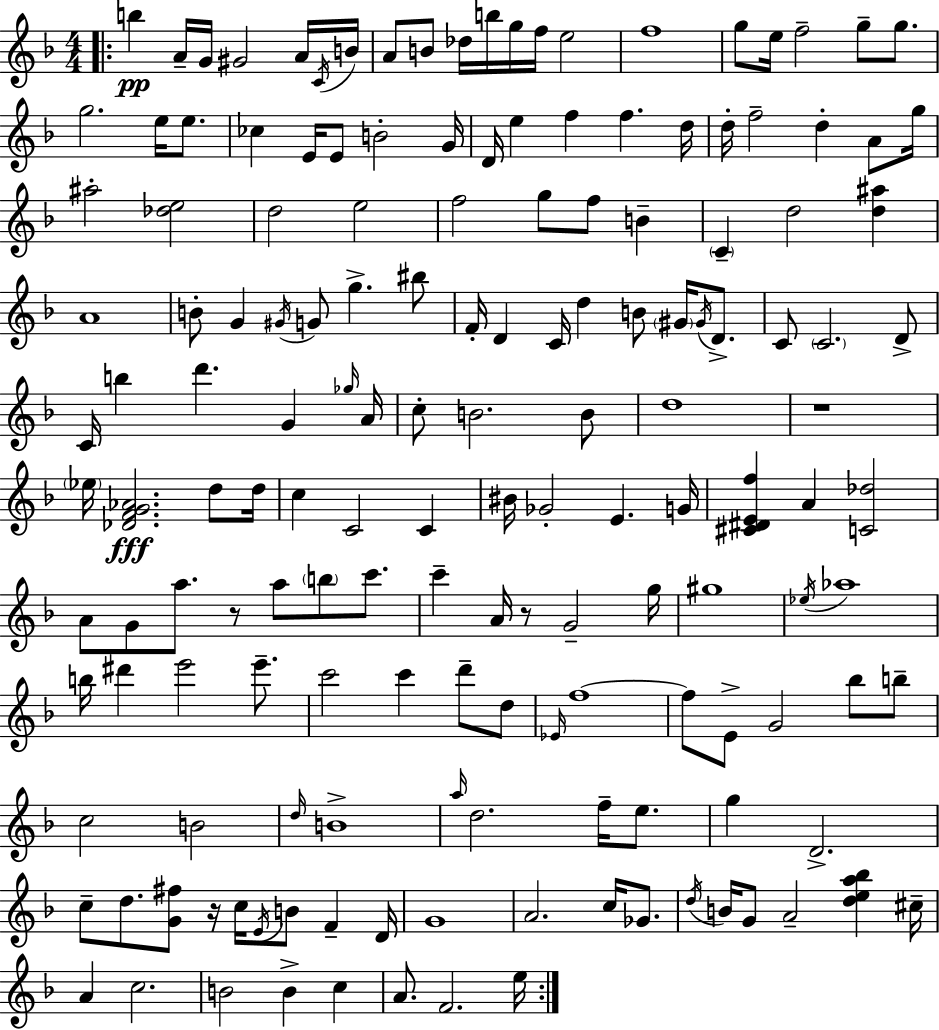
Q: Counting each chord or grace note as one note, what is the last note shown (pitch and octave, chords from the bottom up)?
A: E5